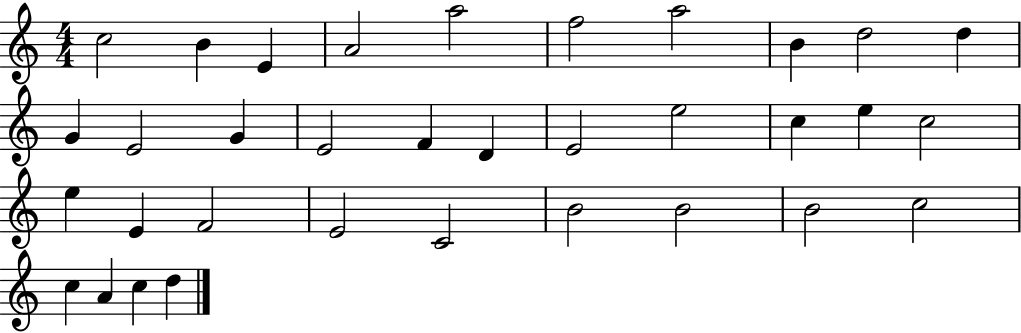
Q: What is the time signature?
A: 4/4